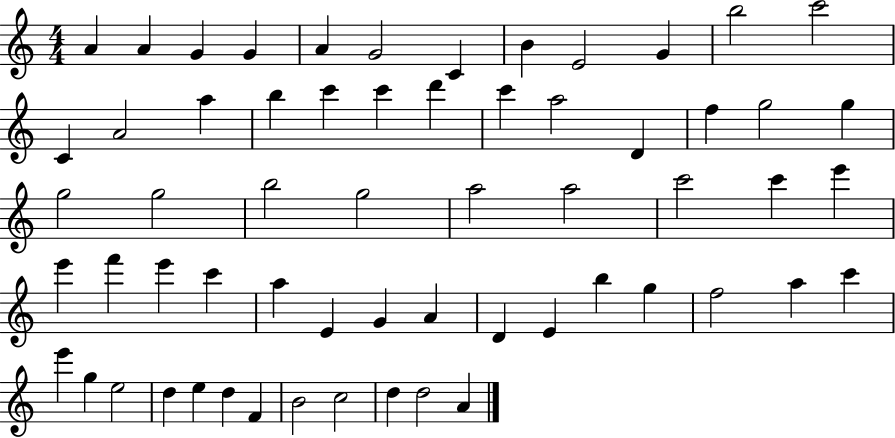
A4/q A4/q G4/q G4/q A4/q G4/h C4/q B4/q E4/h G4/q B5/h C6/h C4/q A4/h A5/q B5/q C6/q C6/q D6/q C6/q A5/h D4/q F5/q G5/h G5/q G5/h G5/h B5/h G5/h A5/h A5/h C6/h C6/q E6/q E6/q F6/q E6/q C6/q A5/q E4/q G4/q A4/q D4/q E4/q B5/q G5/q F5/h A5/q C6/q E6/q G5/q E5/h D5/q E5/q D5/q F4/q B4/h C5/h D5/q D5/h A4/q